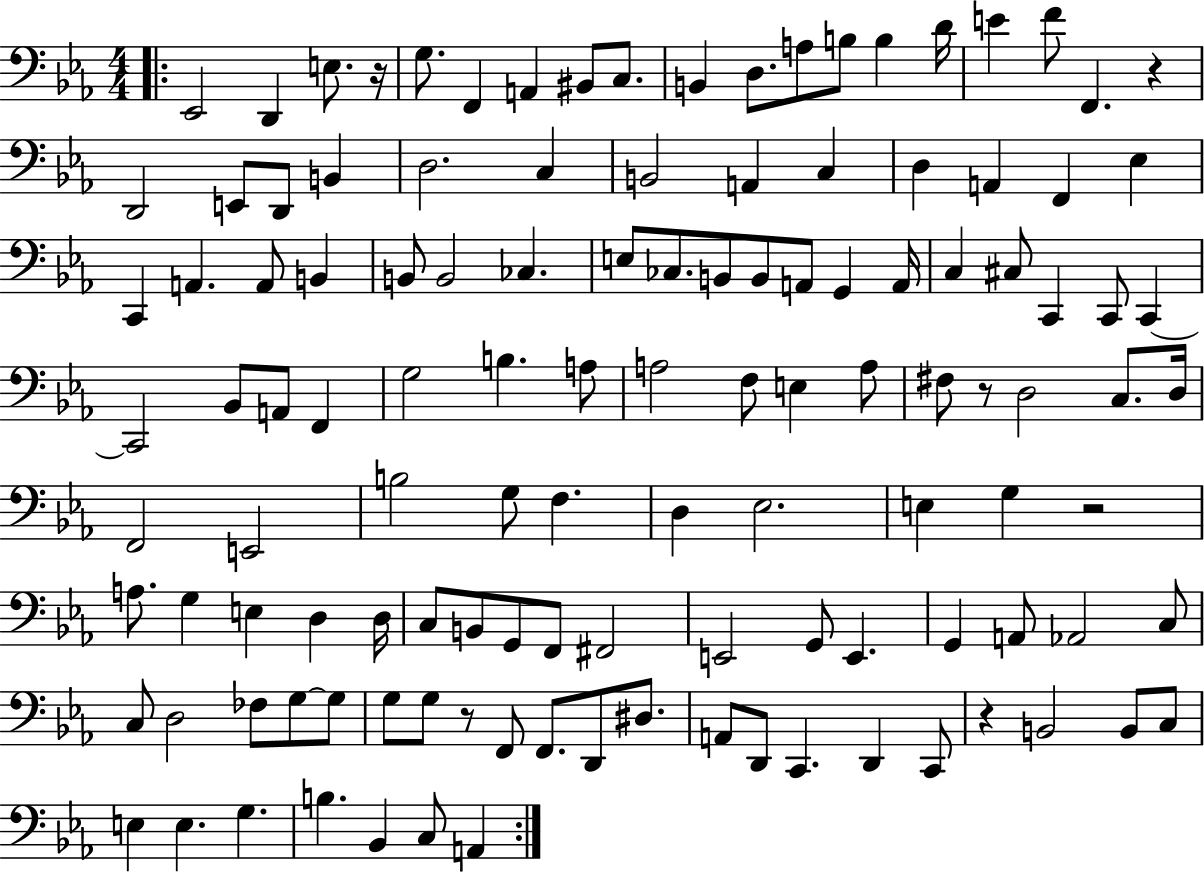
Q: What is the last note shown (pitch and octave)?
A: A2